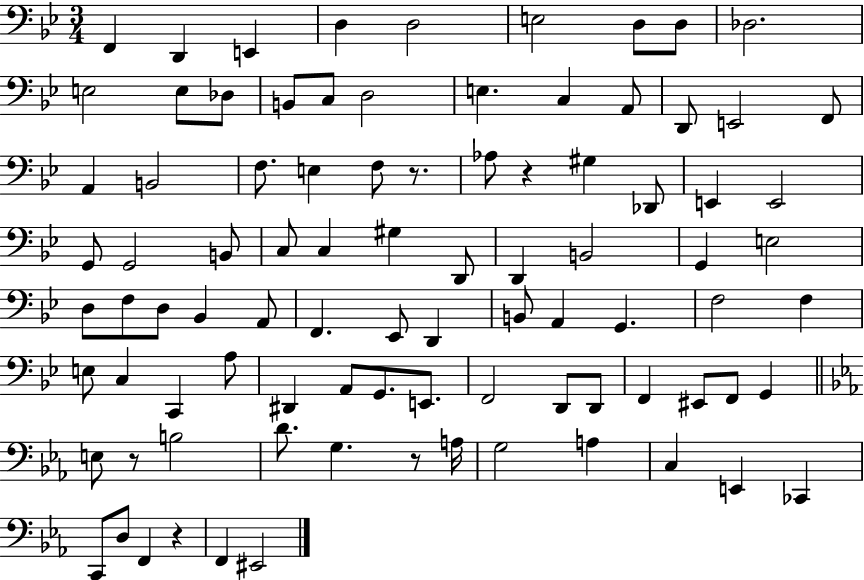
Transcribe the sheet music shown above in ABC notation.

X:1
T:
M:3/4
L:1/8
K:Bb clef=bass
F,,2 D,,2 =E,,2 | D,2 D,4 | =E,4 D, D, | _D,6 |
=E,4 =E, _D, | =B,, C, D,4 | =E,3 C,2 A,, | D,, =E,,4 F,, |
A,,2 =B,,4 | F,3/2 =E,2 F, z3/2 | _A, z2 ^G,2 _D,, | =E,,2 =E,,4 |
G,, G,,4 =B,, | C, C,2 ^G,2 D,, | D,,2 =B,,4 | G,,2 =E,4 |
D, F, D, B,,2 A,, | F,,3 E,, D,,2 | =B,, A,,2 G,,3 | F,4 F,2 |
=E, C,2 C,,2 A, | ^D,,2 A,, G,,3/2 =E,,3/2 | F,,4 D,, D,, | F,,2 ^E,, F,, G,,2 ||
K:Cm clef=bass
=E, z =B,4 | D3/2 G,3 z =A,/2 | G,4 =A,2 | C,2 =E,,2 _C,,2 |
C,, D, F,,2 z2 | F,,2 ^E,,4 |]